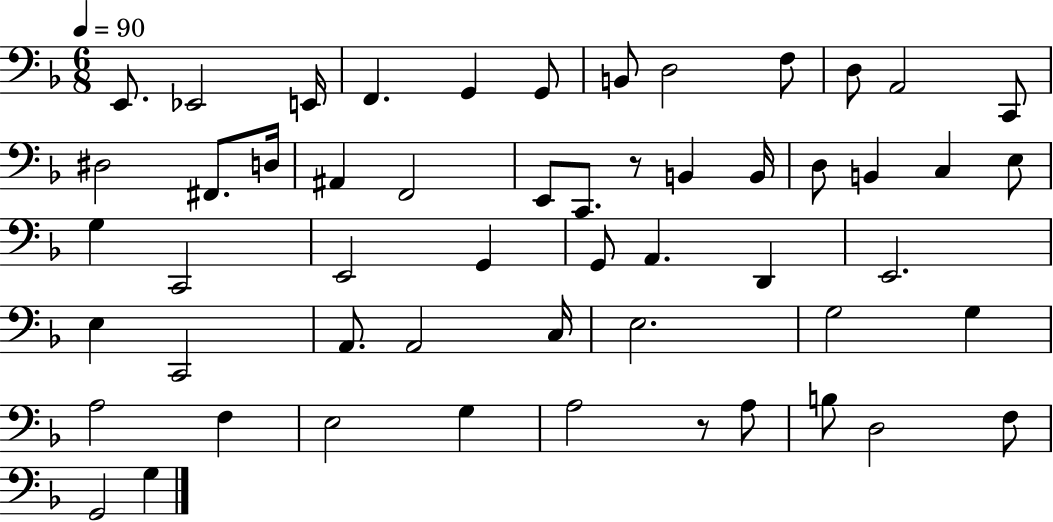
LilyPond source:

{
  \clef bass
  \numericTimeSignature
  \time 6/8
  \key f \major
  \tempo 4 = 90
  e,8. ees,2 e,16 | f,4. g,4 g,8 | b,8 d2 f8 | d8 a,2 c,8 | \break dis2 fis,8. d16 | ais,4 f,2 | e,8 c,8. r8 b,4 b,16 | d8 b,4 c4 e8 | \break g4 c,2 | e,2 g,4 | g,8 a,4. d,4 | e,2. | \break e4 c,2 | a,8. a,2 c16 | e2. | g2 g4 | \break a2 f4 | e2 g4 | a2 r8 a8 | b8 d2 f8 | \break g,2 g4 | \bar "|."
}